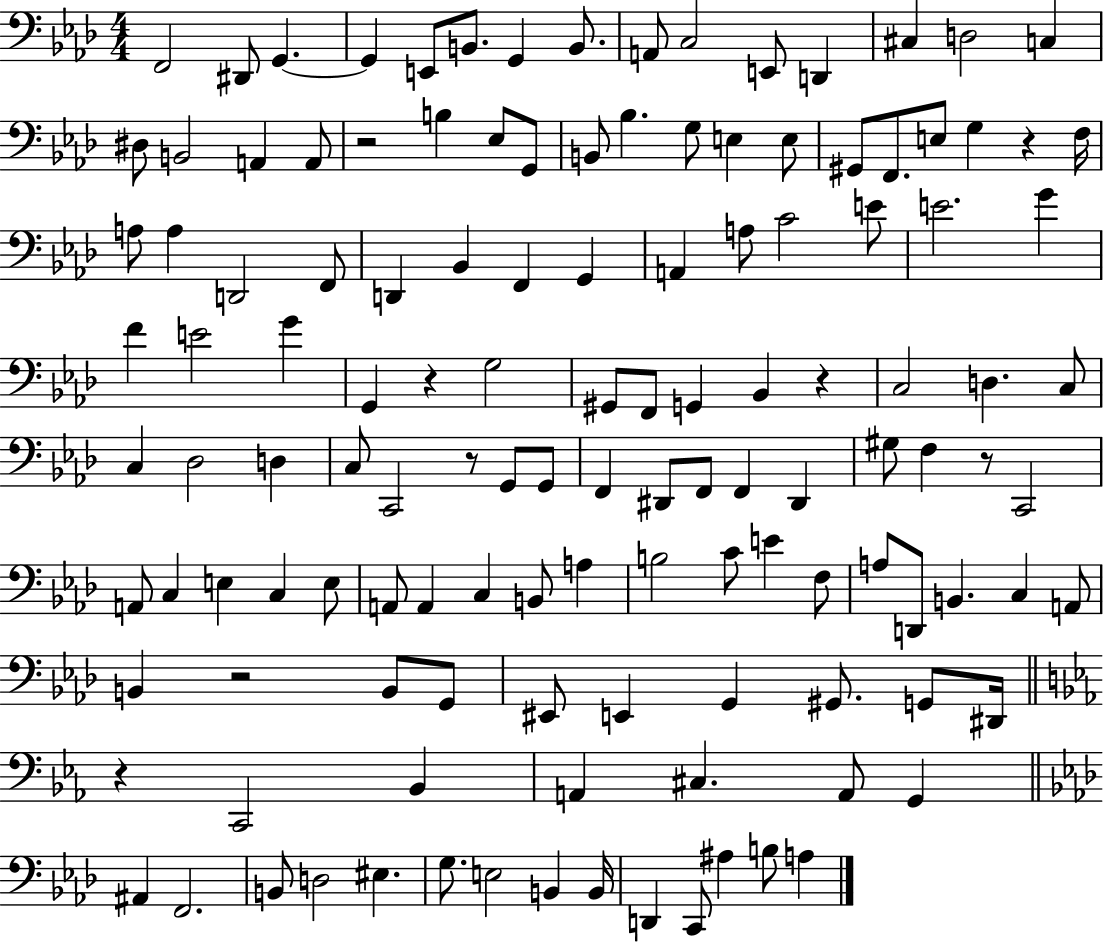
F2/h D#2/e G2/q. G2/q E2/e B2/e. G2/q B2/e. A2/e C3/h E2/e D2/q C#3/q D3/h C3/q D#3/e B2/h A2/q A2/e R/h B3/q Eb3/e G2/e B2/e Bb3/q. G3/e E3/q E3/e G#2/e F2/e. E3/e G3/q R/q F3/s A3/e A3/q D2/h F2/e D2/q Bb2/q F2/q G2/q A2/q A3/e C4/h E4/e E4/h. G4/q F4/q E4/h G4/q G2/q R/q G3/h G#2/e F2/e G2/q Bb2/q R/q C3/h D3/q. C3/e C3/q Db3/h D3/q C3/e C2/h R/e G2/e G2/e F2/q D#2/e F2/e F2/q D#2/q G#3/e F3/q R/e C2/h A2/e C3/q E3/q C3/q E3/e A2/e A2/q C3/q B2/e A3/q B3/h C4/e E4/q F3/e A3/e D2/e B2/q. C3/q A2/e B2/q R/h B2/e G2/e E#2/e E2/q G2/q G#2/e. G2/e D#2/s R/q C2/h Bb2/q A2/q C#3/q. A2/e G2/q A#2/q F2/h. B2/e D3/h E#3/q. G3/e. E3/h B2/q B2/s D2/q C2/e A#3/q B3/e A3/q